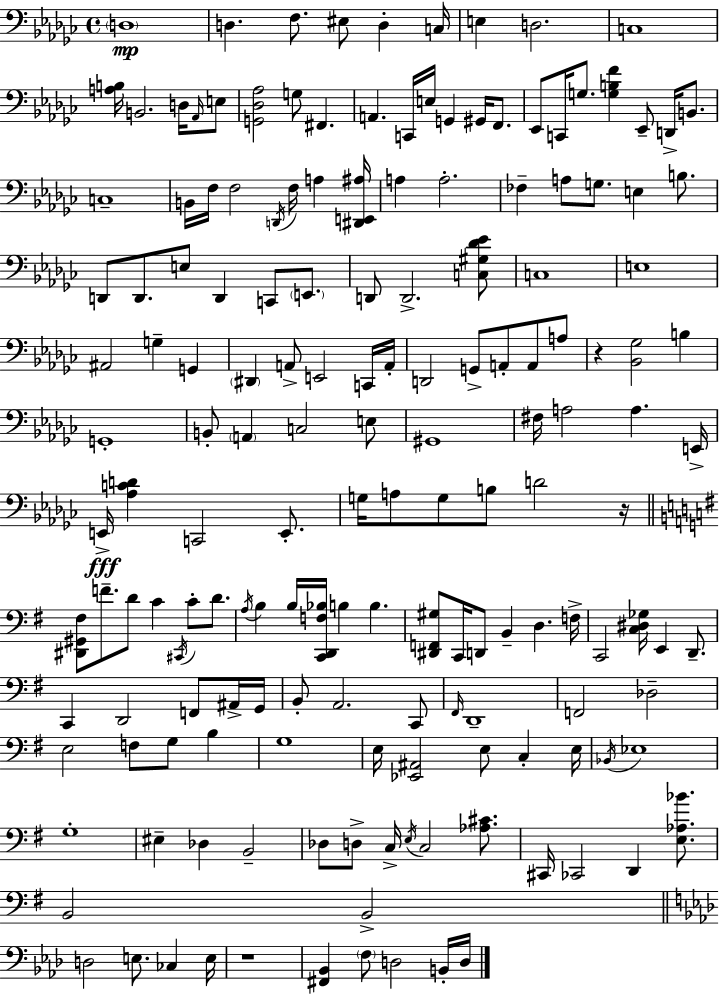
{
  \clef bass
  \time 4/4
  \defaultTimeSignature
  \key ees \minor
  \parenthesize d1\mp | d4. f8. eis8 d4-. c16 | e4 d2. | c1 | \break <a b>16 b,2. d16 \grace { aes,16 } e8 | <g, des aes>2 g8 fis,4. | a,4. c,16 e16 g,4 gis,16 f,8. | ees,8 c,16 g8. <g b f'>4 ees,8-- d,16-> b,8. | \break c1-- | b,16 f16 f2 \acciaccatura { d,16 } f16 a4 <dis, e, ais>16 | a4 a2.-. | fes4-- a8 g8. e4 b8. | \break d,8 d,8. e8 d,4 c,8 \parenthesize e,8. | d,8 d,2.-> <c gis des' ees'>8 | c1 | e1 | \break ais,2 g4-- g,4 | \parenthesize dis,4 a,8-> e,2 c,16 a,16-. | d,2 g,8-> a,8-. a,8 a8 | r4 <bes, ges>2 b4 | \break g,1-. | b,8-. \parenthesize a,4 c2 e8 | gis,1 | fis16 a2 a4. e,16-> | \break e,16->\fff <aes c' d'>4 c,2 e,8.-. | g16 a8 g8 b8 d'2 r16 | \bar "||" \break \key e \minor <dis, gis, fis>8 f'8.-- d'8 c'4 \acciaccatura { cis,16 } c'8-. d'8. | \acciaccatura { a16 } b4 b16 <c, d, f bes>16 b4 b4. | <dis, f, gis>8 c,16 d,8 b,4-- d4. f16-> | c,2 <c dis ges>16 e,4 d,8.-- | \break c,4 d,2 f,8 ais,16-> g,16 | b,8-. a,2. c,8 | \grace { fis,16 } d,1-- | f,2 des2-- | \break e2 f8 g8 b4 | g1 | e16 <ees, ais,>2 e8 c4-. e16 | \acciaccatura { bes,16 } ees1 | \break g1-. | eis4-- des4 b,2-- | des8 d8-> c16-> \acciaccatura { e16 } c2 <aes cis'>8. | cis,16 ces,2 d,4 <e aes bes'>8. | \break b,2 b,2-> | \bar "||" \break \key aes \major d2 e8. ces4 e16 | r1 | <fis, bes,>4 \parenthesize f8 d2 b,16-. d16 | \bar "|."
}